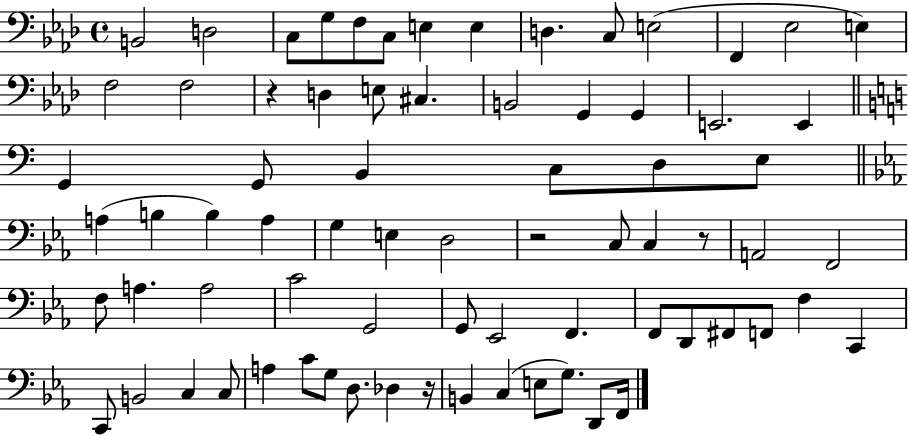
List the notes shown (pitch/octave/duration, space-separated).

B2/h D3/h C3/e G3/e F3/e C3/e E3/q E3/q D3/q. C3/e E3/h F2/q Eb3/h E3/q F3/h F3/h R/q D3/q E3/e C#3/q. B2/h G2/q G2/q E2/h. E2/q G2/q G2/e B2/q C3/e D3/e E3/e A3/q B3/q B3/q A3/q G3/q E3/q D3/h R/h C3/e C3/q R/e A2/h F2/h F3/e A3/q. A3/h C4/h G2/h G2/e Eb2/h F2/q. F2/e D2/e F#2/e F2/e F3/q C2/q C2/e B2/h C3/q C3/e A3/q C4/e G3/e D3/e. Db3/q R/s B2/q C3/q E3/e G3/e. D2/e F2/s